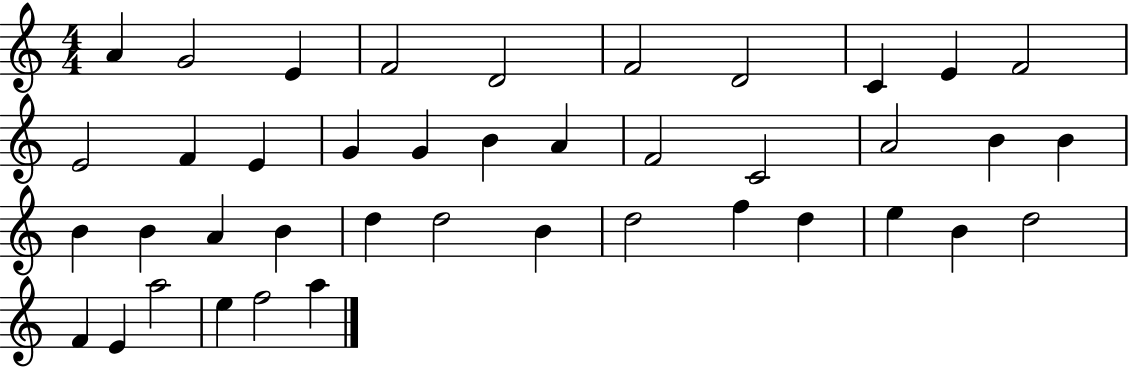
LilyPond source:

{
  \clef treble
  \numericTimeSignature
  \time 4/4
  \key c \major
  a'4 g'2 e'4 | f'2 d'2 | f'2 d'2 | c'4 e'4 f'2 | \break e'2 f'4 e'4 | g'4 g'4 b'4 a'4 | f'2 c'2 | a'2 b'4 b'4 | \break b'4 b'4 a'4 b'4 | d''4 d''2 b'4 | d''2 f''4 d''4 | e''4 b'4 d''2 | \break f'4 e'4 a''2 | e''4 f''2 a''4 | \bar "|."
}